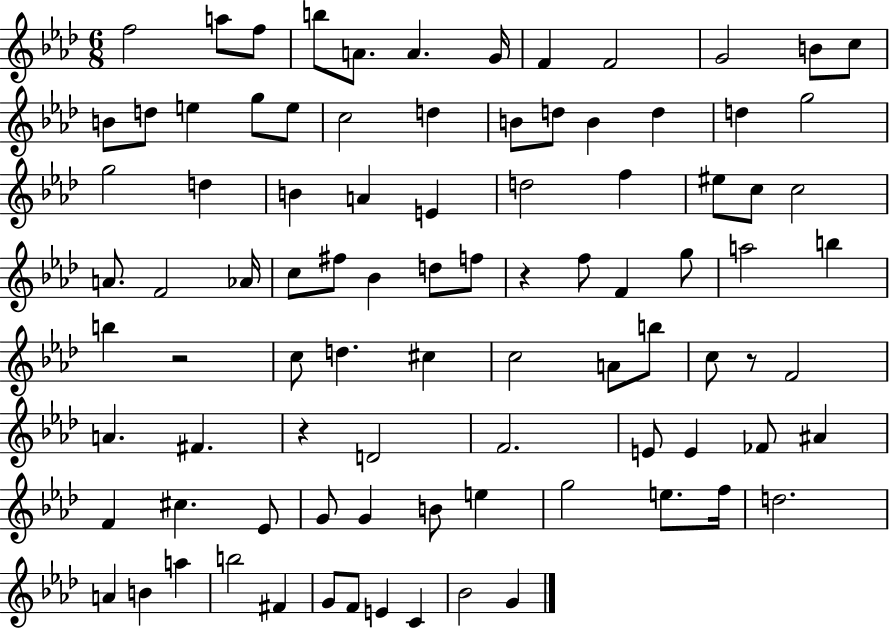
F5/h A5/e F5/e B5/e A4/e. A4/q. G4/s F4/q F4/h G4/h B4/e C5/e B4/e D5/e E5/q G5/e E5/e C5/h D5/q B4/e D5/e B4/q D5/q D5/q G5/h G5/h D5/q B4/q A4/q E4/q D5/h F5/q E#5/e C5/e C5/h A4/e. F4/h Ab4/s C5/e F#5/e Bb4/q D5/e F5/e R/q F5/e F4/q G5/e A5/h B5/q B5/q R/h C5/e D5/q. C#5/q C5/h A4/e B5/e C5/e R/e F4/h A4/q. F#4/q. R/q D4/h F4/h. E4/e E4/q Fb4/e A#4/q F4/q C#5/q. Eb4/e G4/e G4/q B4/e E5/q G5/h E5/e. F5/s D5/h. A4/q B4/q A5/q B5/h F#4/q G4/e F4/e E4/q C4/q Bb4/h G4/q